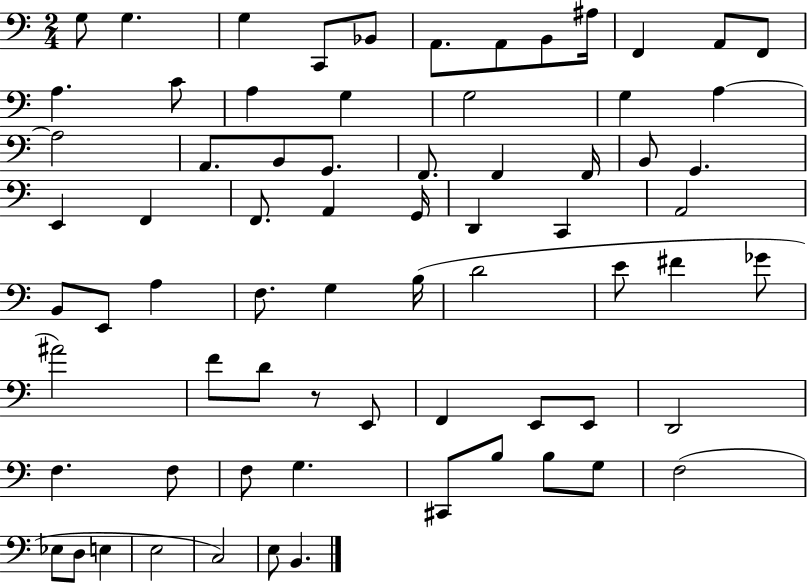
G3/e G3/q. G3/q C2/e Bb2/e A2/e. A2/e B2/e A#3/s F2/q A2/e F2/e A3/q. C4/e A3/q G3/q G3/h G3/q A3/q A3/h A2/e. B2/e G2/e. F2/e. F2/q F2/s B2/e G2/q. E2/q F2/q F2/e. A2/q G2/s D2/q C2/q A2/h B2/e E2/e A3/q F3/e. G3/q B3/s D4/h E4/e F#4/q Gb4/e A#4/h F4/e D4/e R/e E2/e F2/q E2/e E2/e D2/h F3/q. F3/e F3/e G3/q. C#2/e B3/e B3/e G3/e F3/h Eb3/e D3/e E3/q E3/h C3/h E3/e B2/q.